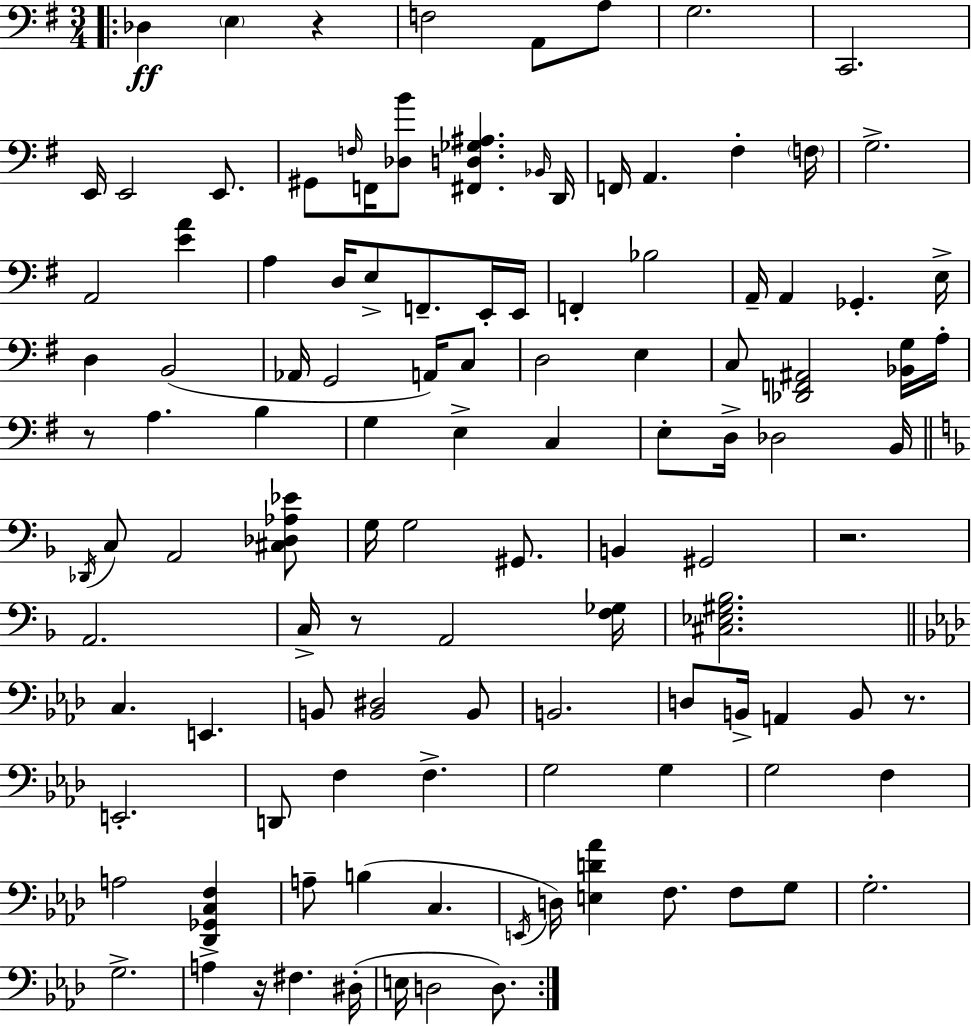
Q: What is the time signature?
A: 3/4